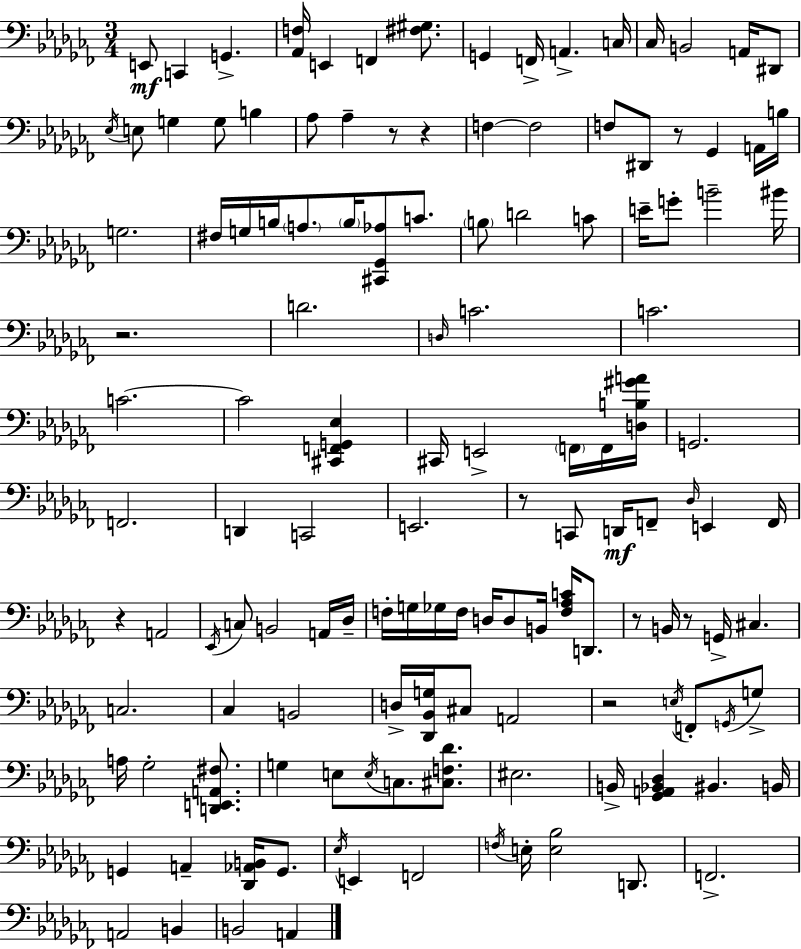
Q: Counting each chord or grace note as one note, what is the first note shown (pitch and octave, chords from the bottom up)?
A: E2